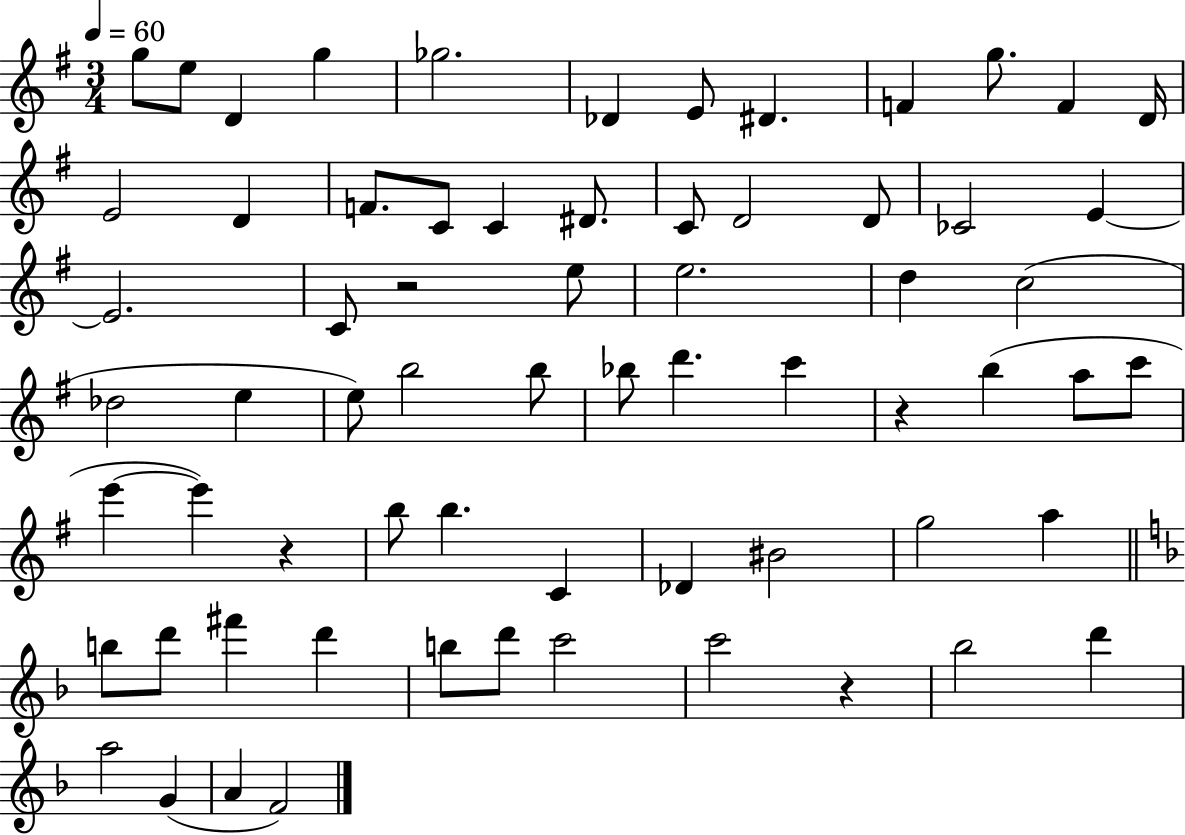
X:1
T:
M:3/4
L:1/8
Q:1/4=60
K:G
g e D2 g2 | _g6 | _D2 E ^D3 | =F2 g3/2 =F2 D/2 |
E4 D2 | =F3/2 C C2 ^D3/2 | C D4 D | _C4 E2- |
E6 | C z4 e | e6 | d2 (c4 |
_d4 e2 | e) b4 b | _b d'3 c'2 | z2 (b2 a c' |
e'2- e'2) z2 | b b3 C2 | _D2 ^B4 | g4 a2 ||
K:F
=b d' ^f'2 d'2 | =b d' c'4 | c'4 z2 | b4 d'2 |
a4 (G2 | A2 F4) |]